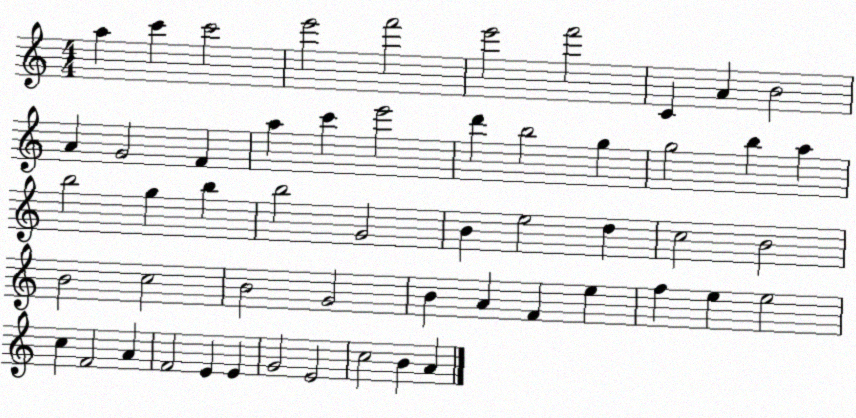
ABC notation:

X:1
T:
M:4/4
L:1/8
K:C
a2 c'2 c'4 | e'4 f'4 | e'4 f'4 | C2 A2 B4 |
A2 G4 F2 | a2 c'2 e'4 | d'2 b4 g2 | g4 b2 a2 |
b4 g2 b2 | b4 G4 | B2 e4 d2 | c4 B4 |
B4 c4 | B4 G4 | B2 A2 F2 e2 | f2 e2 e4 |
c2 F4 A2 | F4 E2 E2 | G4 E4 | c4 B2 A2 |]